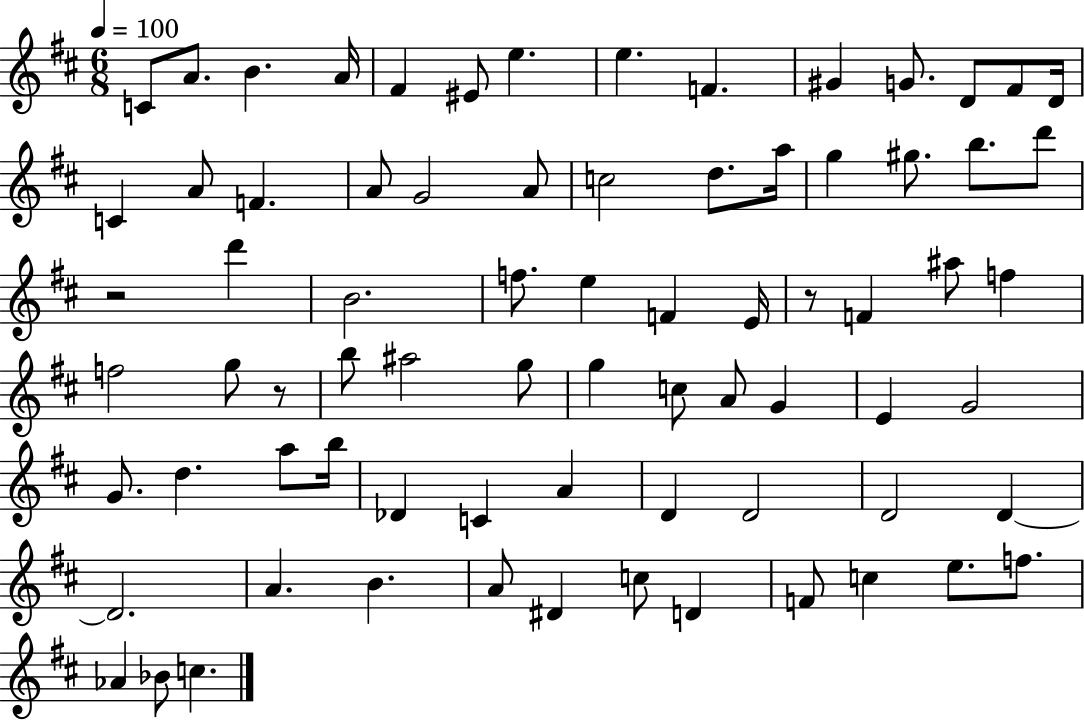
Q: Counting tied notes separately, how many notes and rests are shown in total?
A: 75